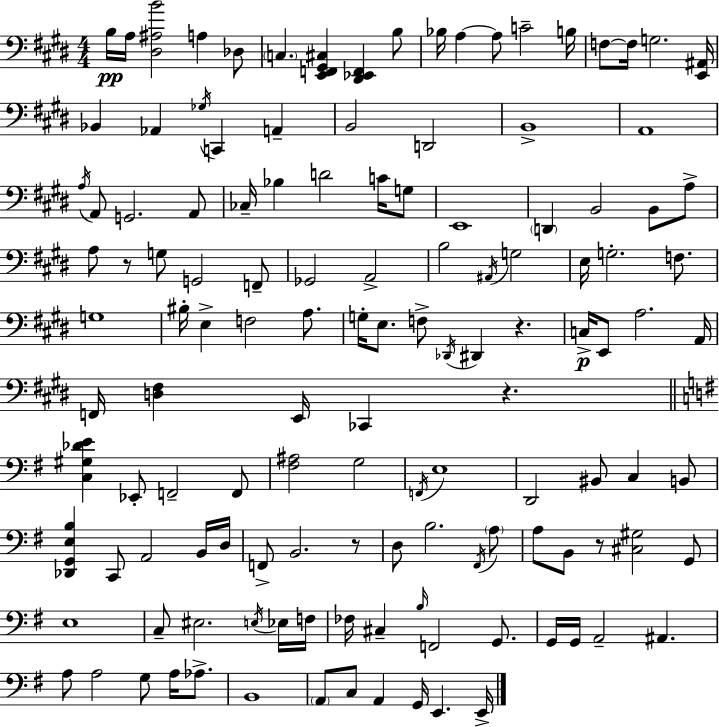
B3/s A3/s [D#3,A#3,B4]/h A3/q Db3/e C3/q. [E2,F2,G#2,C#3]/q [D#2,Eb2,F2]/q B3/e Bb3/s A3/q A3/e C4/h B3/s F3/e F3/s G3/h. [E2,A#2]/s Bb2/q Ab2/q {Gb3/s} C2/q A2/q B2/h D2/h B2/w A2/w {A3/s} A2/e G2/h. A2/e Cb3/s Bb3/q D4/h C4/s G3/e E2/w D2/q B2/h B2/e A3/e A3/e R/e G3/e G2/h F2/e Gb2/h A2/h B3/h {A#2/s} G3/h E3/s G3/h. F3/e. G3/w B#3/s E3/q F3/h A3/e. G3/s E3/e. F3/e {Db2/s} D#2/q R/q. C3/s E2/e A3/h. A2/s F2/s [D3,F#3]/q E2/s Cb2/q R/q. [C3,G#3,Db4,E4]/q Eb2/e F2/h F2/e [F#3,A#3]/h G3/h {F2/s} E3/w D2/h B#2/e C3/q B2/e [Db2,G2,E3,B3]/q C2/e A2/h B2/s D3/s F2/e B2/h. R/e D3/e B3/h. {F#2/s} A3/e A3/e B2/e R/e [C#3,G#3]/h G2/e E3/w C3/e E#3/h. {E3/s} Eb3/s F3/s Fb3/s C#3/q {B3/s} F2/h G2/e. G2/s G2/s A2/h A#2/q. A3/e A3/h G3/e A3/s Ab3/e. B2/w A2/e C3/e A2/q G2/s E2/q. E2/s